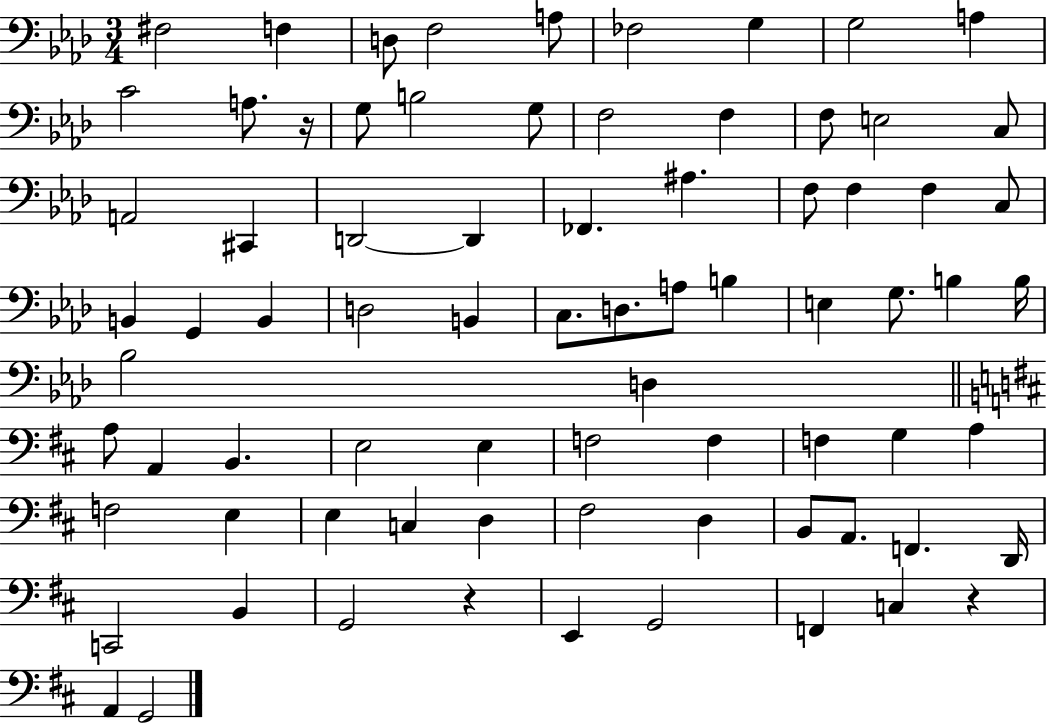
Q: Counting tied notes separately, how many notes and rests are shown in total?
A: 77